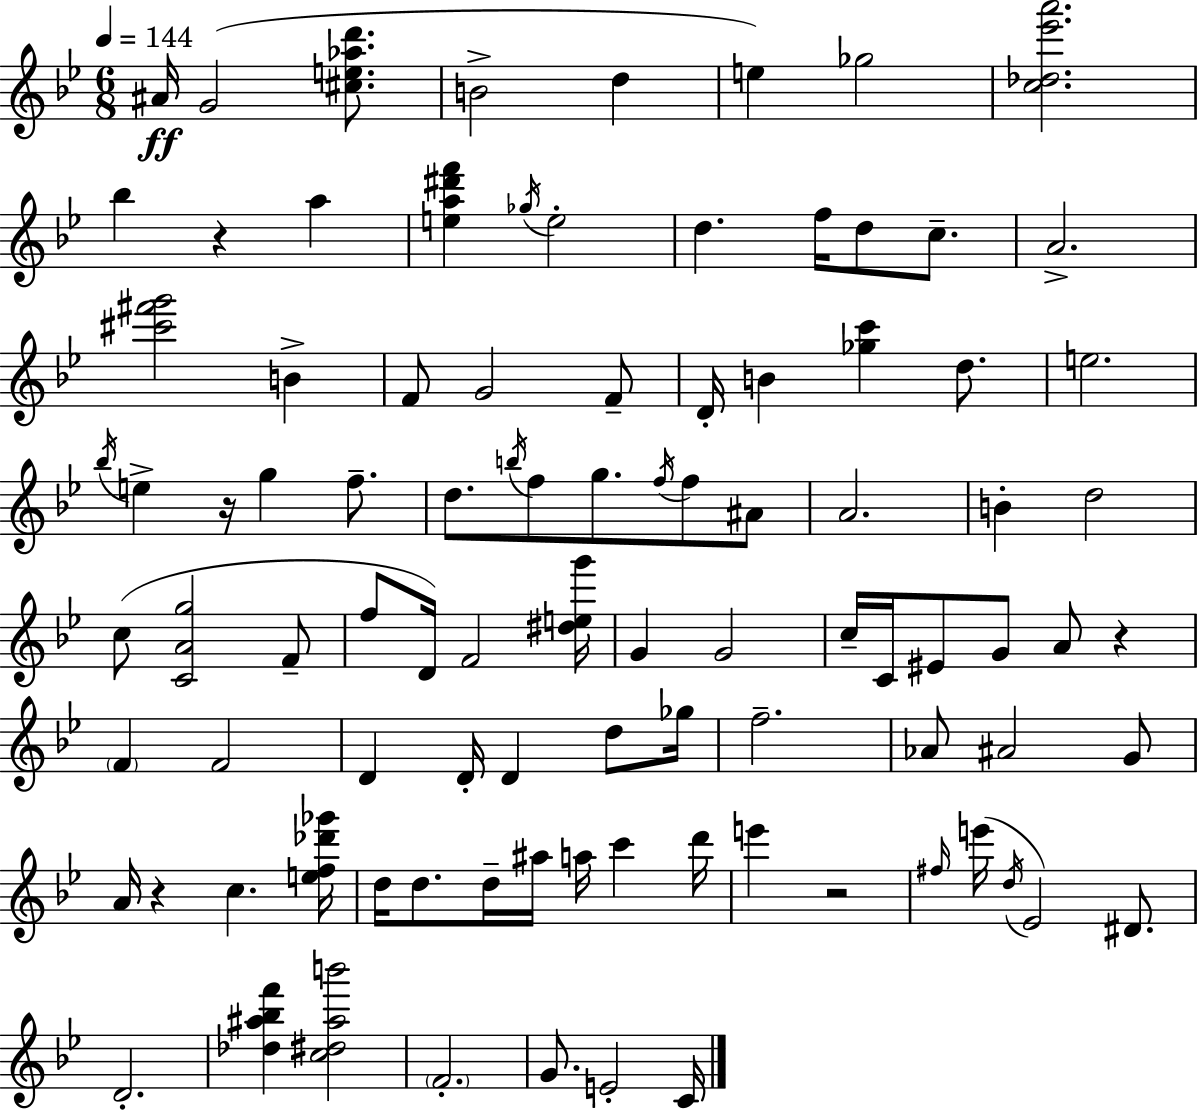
A#4/s G4/h [C#5,E5,Ab5,D6]/e. B4/h D5/q E5/q Gb5/h [C5,Db5,Eb6,A6]/h. Bb5/q R/q A5/q [E5,A5,D#6,F6]/q {Gb5/s} E5/h D5/q. F5/s D5/e C5/e. A4/h. [C#6,F#6,G6]/h B4/q F4/e G4/h F4/e D4/s B4/q [Gb5,C6]/q D5/e. E5/h. {Bb5/s} E5/q R/s G5/q F5/e. D5/e. {B5/s} F5/e G5/e. {F5/s} F5/e A#4/e A4/h. B4/q D5/h C5/e [C4,A4,G5]/h F4/e F5/e D4/s F4/h [D#5,E5,G6]/s G4/q G4/h C5/s C4/s E#4/e G4/e A4/e R/q F4/q F4/h D4/q D4/s D4/q D5/e Gb5/s F5/h. Ab4/e A#4/h G4/e A4/s R/q C5/q. [E5,F5,Db6,Gb6]/s D5/s D5/e. D5/s A#5/s A5/s C6/q D6/s E6/q R/h {F#5/s} E6/s {D5/s} Eb4/h D#4/e. D4/h. [Db5,A#5,Bb5,F6]/q [C5,D#5,A#5,B6]/h F4/h. G4/e. E4/h C4/s